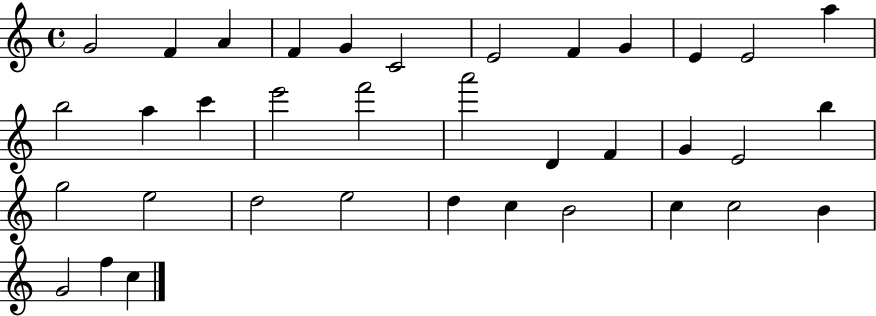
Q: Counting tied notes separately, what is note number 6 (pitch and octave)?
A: C4